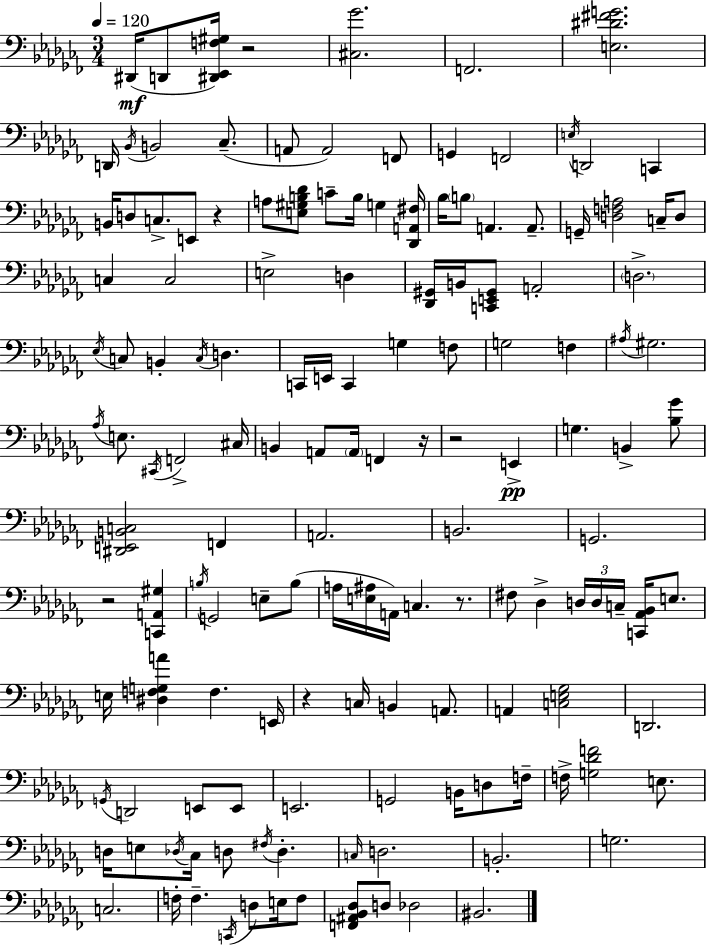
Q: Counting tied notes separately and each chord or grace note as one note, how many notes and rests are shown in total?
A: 144